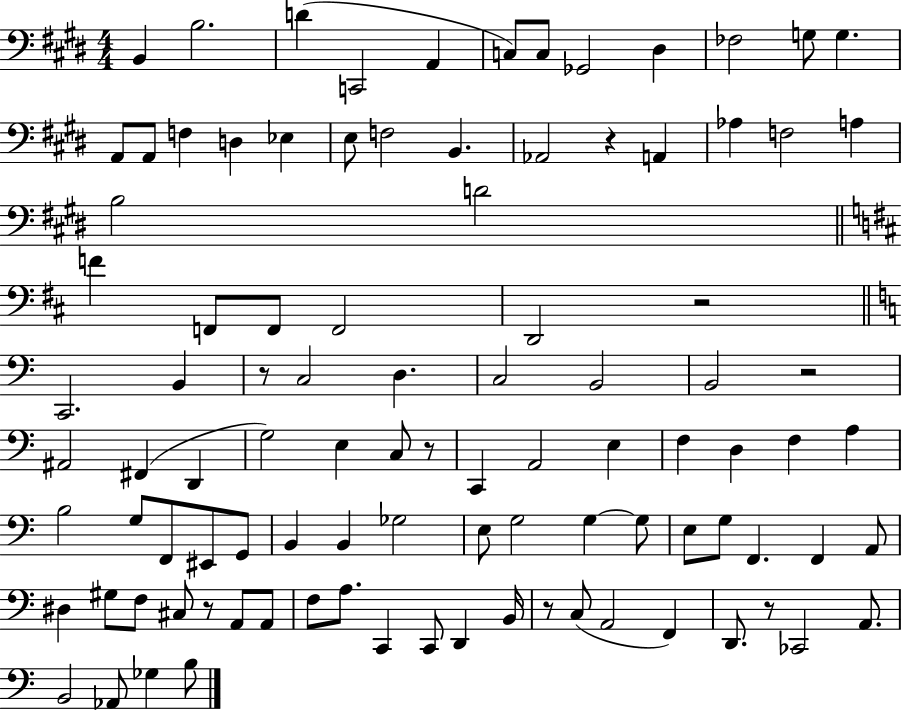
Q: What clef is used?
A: bass